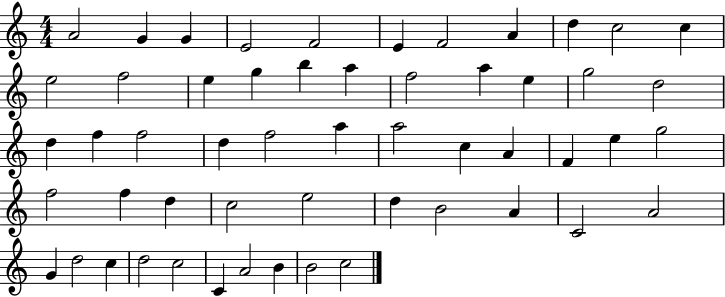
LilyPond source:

{
  \clef treble
  \numericTimeSignature
  \time 4/4
  \key c \major
  a'2 g'4 g'4 | e'2 f'2 | e'4 f'2 a'4 | d''4 c''2 c''4 | \break e''2 f''2 | e''4 g''4 b''4 a''4 | f''2 a''4 e''4 | g''2 d''2 | \break d''4 f''4 f''2 | d''4 f''2 a''4 | a''2 c''4 a'4 | f'4 e''4 g''2 | \break f''2 f''4 d''4 | c''2 e''2 | d''4 b'2 a'4 | c'2 a'2 | \break g'4 d''2 c''4 | d''2 c''2 | c'4 a'2 b'4 | b'2 c''2 | \break \bar "|."
}